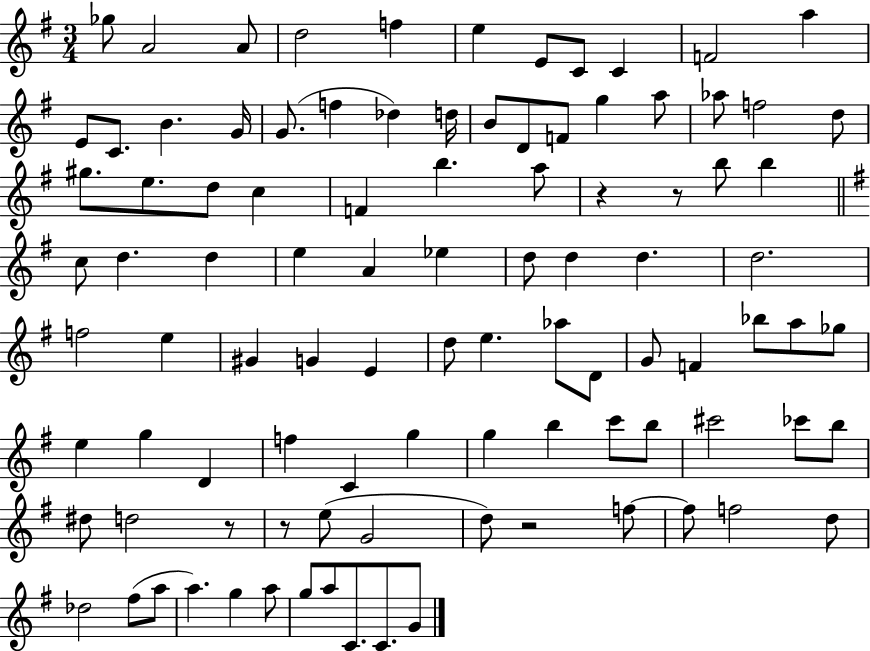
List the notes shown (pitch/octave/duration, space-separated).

Gb5/e A4/h A4/e D5/h F5/q E5/q E4/e C4/e C4/q F4/h A5/q E4/e C4/e. B4/q. G4/s G4/e. F5/q Db5/q D5/s B4/e D4/e F4/e G5/q A5/e Ab5/e F5/h D5/e G#5/e. E5/e. D5/e C5/q F4/q B5/q. A5/e R/q R/e B5/e B5/q C5/e D5/q. D5/q E5/q A4/q Eb5/q D5/e D5/q D5/q. D5/h. F5/h E5/q G#4/q G4/q E4/q D5/e E5/q. Ab5/e D4/e G4/e F4/q Bb5/e A5/e Gb5/e E5/q G5/q D4/q F5/q C4/q G5/q G5/q B5/q C6/e B5/e C#6/h Cb6/e B5/e D#5/e D5/h R/e R/e E5/e G4/h D5/e R/h F5/e F5/e F5/h D5/e Db5/h F#5/e A5/e A5/q. G5/q A5/e G5/e A5/e C4/e. C4/e. G4/e